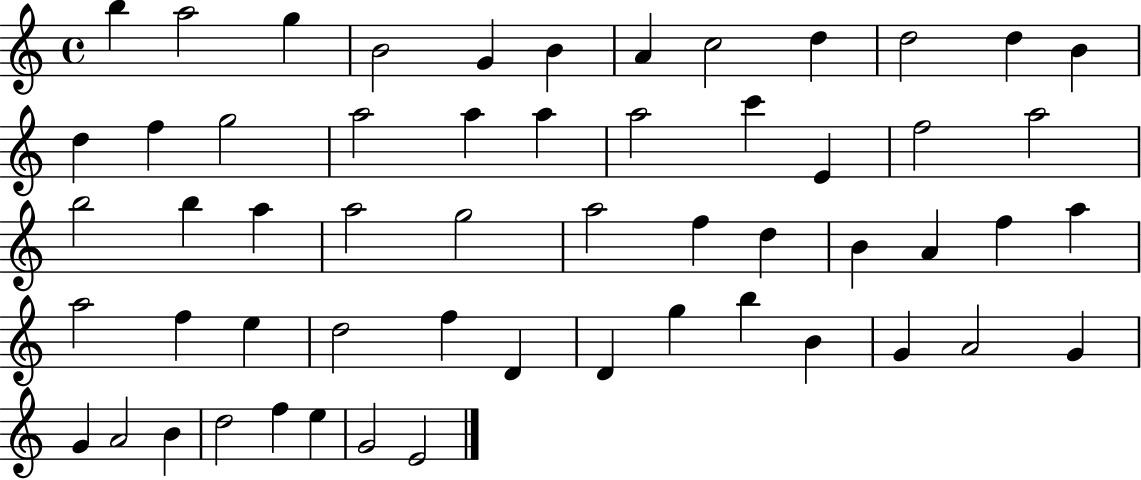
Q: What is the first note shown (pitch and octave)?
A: B5